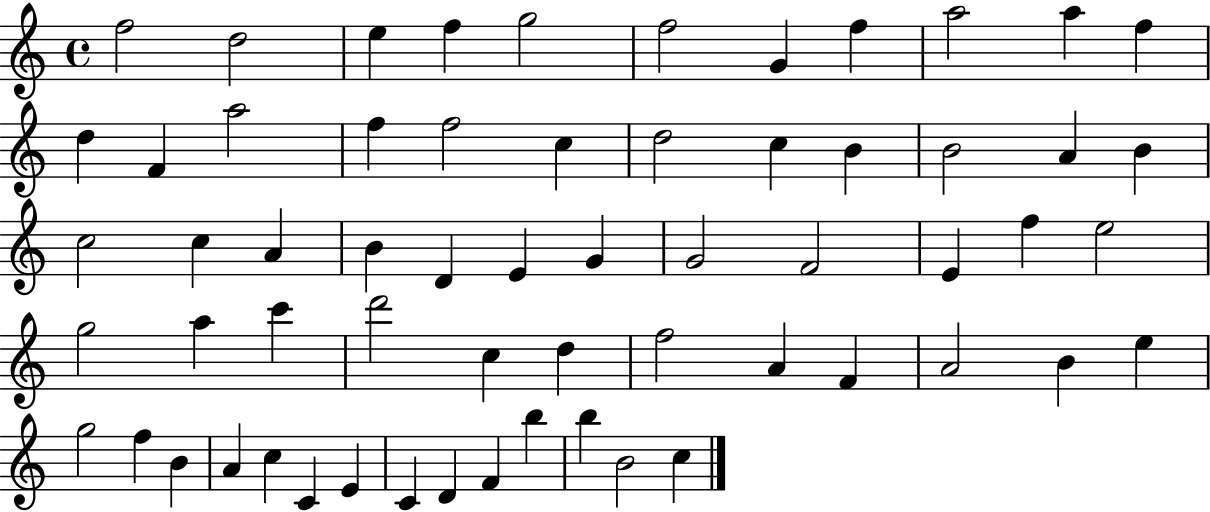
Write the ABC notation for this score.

X:1
T:
M:C
L:1/8
K:C
f4 d4 | e2 f2 g4 | f4 G2 f2 | a4 a2 f2 |
d2 F2 a4 | f2 f4 c2 | d4 c2 B2 | B4 A2 B2 |
c4 c2 A2 | B2 D2 E2 G2 | G4 F4 | E2 f2 e4 |
g4 a2 c'2 | d'4 c2 d2 | f4 A2 F2 | A4 B2 e2 |
g4 f2 B2 | A2 c2 C2 E2 | C2 D2 F2 b2 | b2 B4 c2 |]